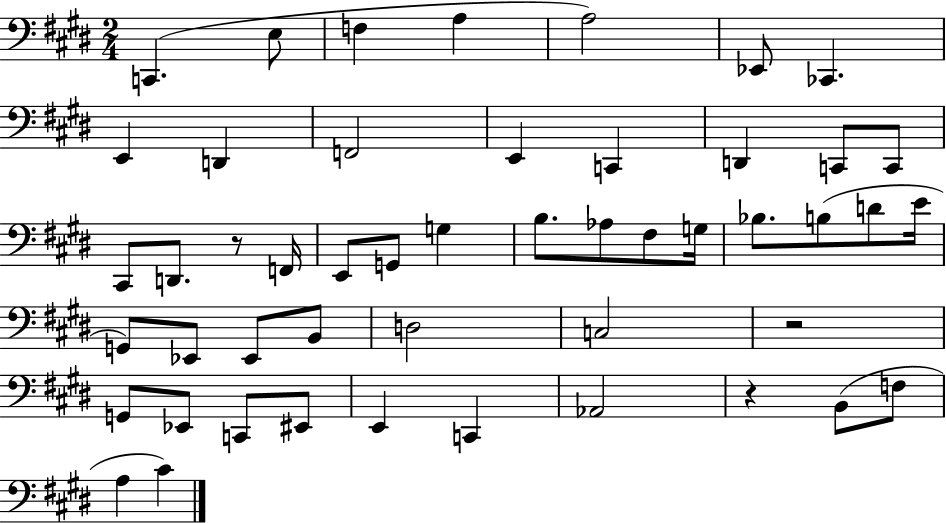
{
  \clef bass
  \numericTimeSignature
  \time 2/4
  \key e \major
  c,4.( e8 | f4 a4 | a2) | ees,8 ces,4. | \break e,4 d,4 | f,2 | e,4 c,4 | d,4 c,8 c,8 | \break cis,8 d,8. r8 f,16 | e,8 g,8 g4 | b8. aes8 fis8 g16 | bes8. b8( d'8 e'16 | \break g,8) ees,8 ees,8 b,8 | d2 | c2 | r2 | \break g,8 ees,8 c,8 eis,8 | e,4 c,4 | aes,2 | r4 b,8( f8 | \break a4 cis'4) | \bar "|."
}